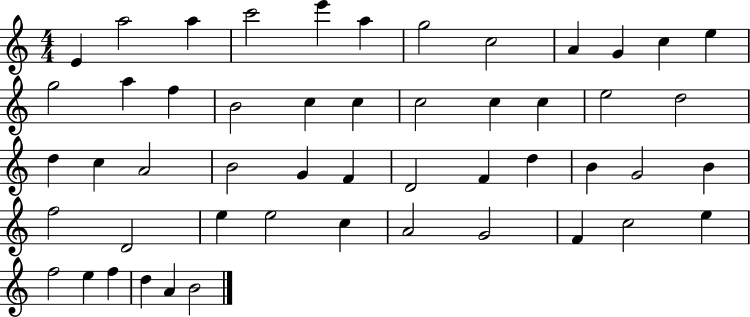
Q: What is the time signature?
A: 4/4